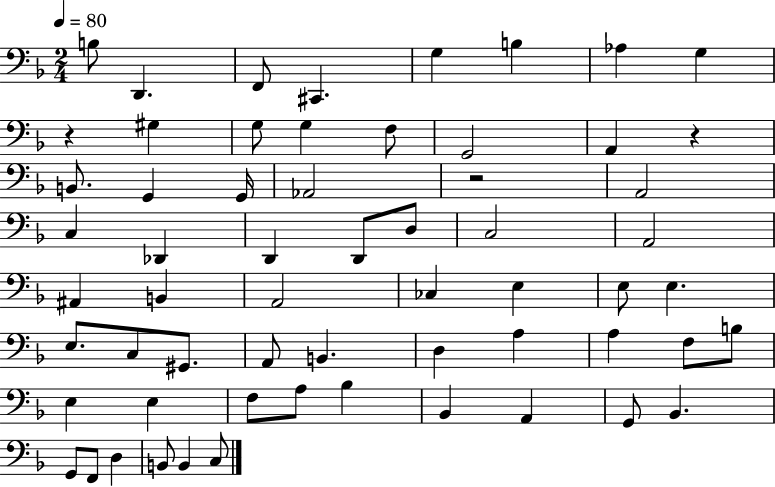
{
  \clef bass
  \numericTimeSignature
  \time 2/4
  \key f \major
  \tempo 4 = 80
  b8 d,4. | f,8 cis,4. | g4 b4 | aes4 g4 | \break r4 gis4 | g8 g4 f8 | g,2 | a,4 r4 | \break b,8. g,4 g,16 | aes,2 | r2 | a,2 | \break c4 des,4 | d,4 d,8 d8 | c2 | a,2 | \break ais,4 b,4 | a,2 | ces4 e4 | e8 e4. | \break e8. c8 gis,8. | a,8 b,4. | d4 a4 | a4 f8 b8 | \break e4 e4 | f8 a8 bes4 | bes,4 a,4 | g,8 bes,4. | \break g,8 f,8 d4 | b,8 b,4 c8 | \bar "|."
}